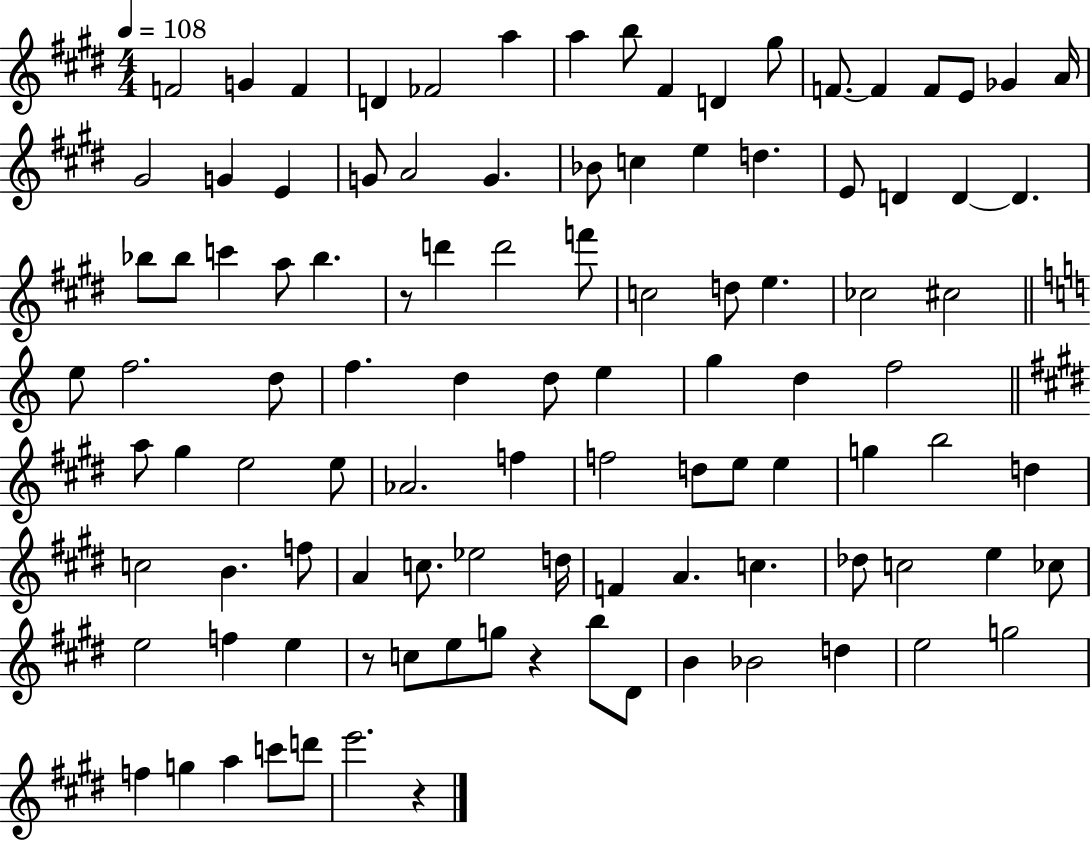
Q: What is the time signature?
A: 4/4